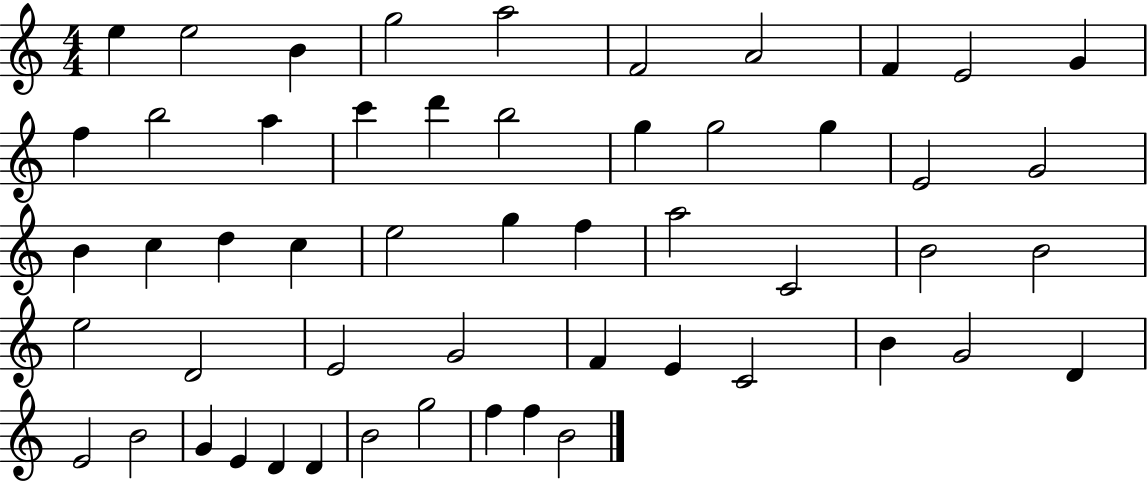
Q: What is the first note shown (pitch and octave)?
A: E5